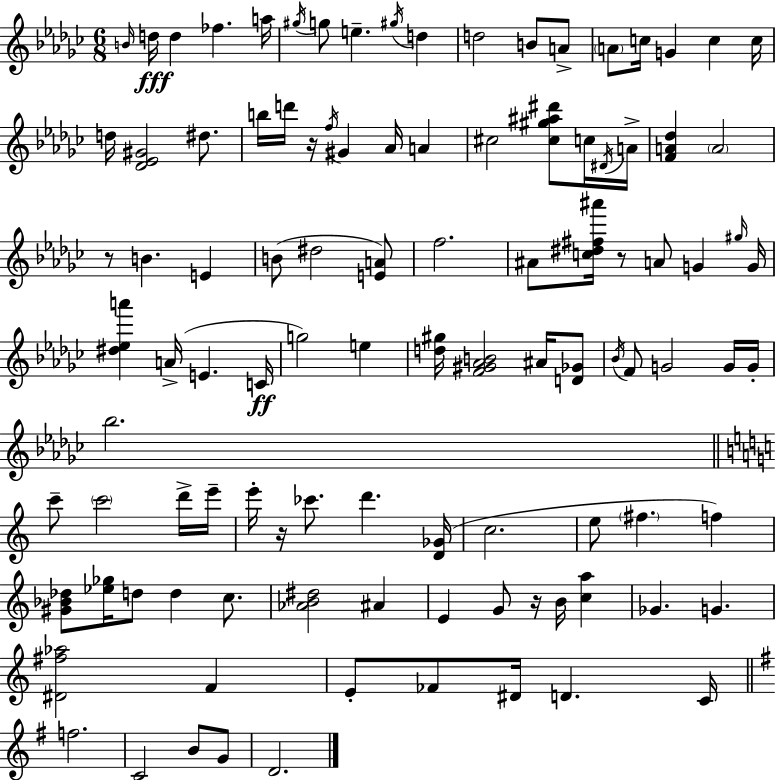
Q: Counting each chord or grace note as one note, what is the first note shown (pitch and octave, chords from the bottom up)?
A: B4